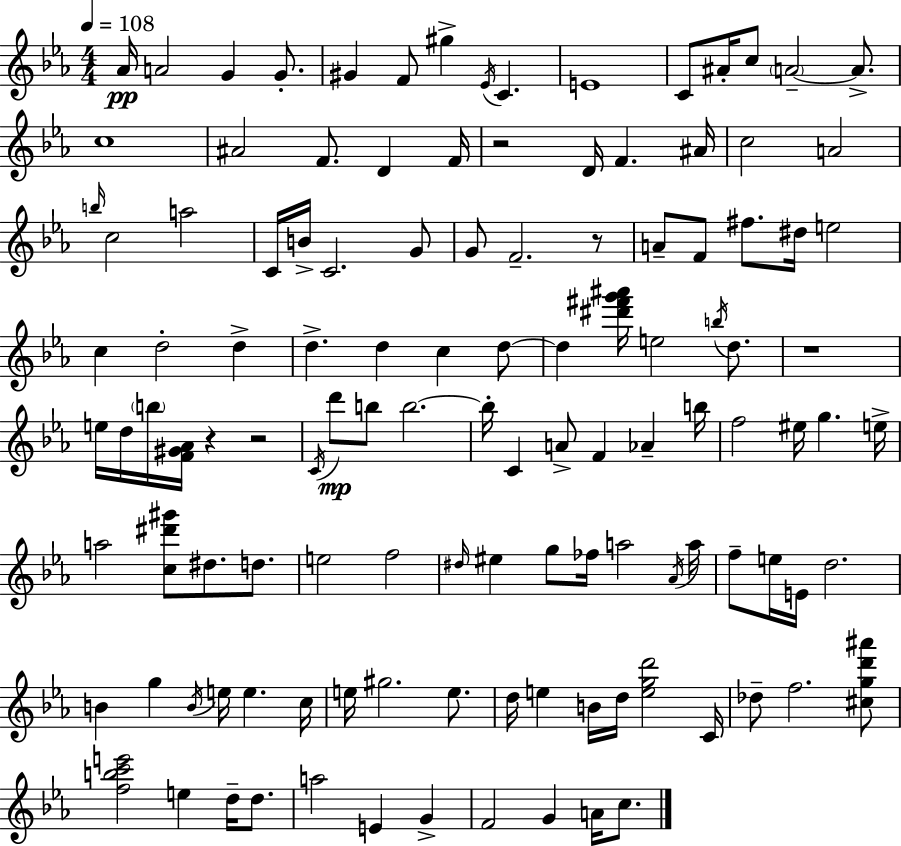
{
  \clef treble
  \numericTimeSignature
  \time 4/4
  \key ees \major
  \tempo 4 = 108
  aes'16\pp a'2 g'4 g'8.-. | gis'4 f'8 gis''4-> \acciaccatura { ees'16 } c'4. | e'1 | c'8 ais'16-. c''8 \parenthesize a'2--~ a'8.-> | \break c''1 | ais'2 f'8. d'4 f'16 | r2 d'16 f'4. ais'16 | c''2 a'2 | \break \grace { b''16 } c''2 a''2 | c'16 b'16-> c'2. g'8 | g'8 f'2.-- r8 | a'8-- f'8 fis''8. dis''16 e''2 | \break c''4 d''2-. d''4-> | d''4.-> d''4 c''4 d''8~ | d''4 <dis''' fis''' g''' ais'''>16 e''2 \acciaccatura { b''16 } d''8. | r1 | \break e''16 d''16 \parenthesize b''16 <f' gis' aes'>16 r4 r2 | \acciaccatura { c'16 }\mp d'''8 b''8 b''2.~ | b''16-. c'4 a'8-> f'4 aes'4-- b''16 | f''2 eis''16 g''4. e''16-> | \break a''2 <c'' dis''' gis'''>8 dis''8. d''8. | e''2 f''2 | \grace { dis''16 } eis''4 g''8 fes''16 a''2 \acciaccatura { aes'16 } a''16 | f''8-- e''16 e'16 d''2. | \break b'4 g''4 \acciaccatura { b'16 } e''16 e''4. c''16 | e''16 gis''2. e''8. | d''16 e''4 b'16 d''16 <e'' g'' d'''>2 c'16 | des''8-- f''2. <cis'' g'' d''' ais'''>8 | \break <f'' b'' c''' e'''>2 e''4 d''16-- d''8. | a''2 e'4 g'4-> | f'2 g'4 a'16 c''8. | \bar "|."
}